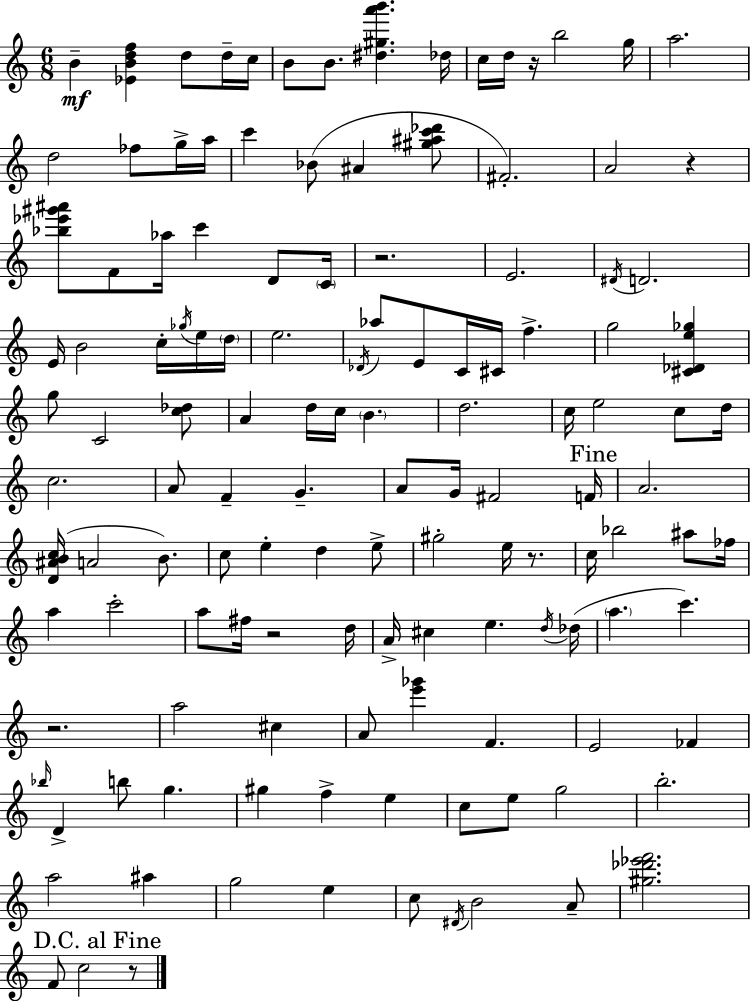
{
  \clef treble
  \numericTimeSignature
  \time 6/8
  \key c \major
  b'4--\mf <ees' b' d'' f''>4 d''8 d''16-- c''16 | b'8 b'8. <dis'' gis'' a''' b'''>4. des''16 | c''16 d''16 r16 b''2 g''16 | a''2. | \break d''2 fes''8 g''16-> a''16 | c'''4 bes'8( ais'4 <gis'' ais'' c''' des'''>8 | fis'2.-.) | a'2 r4 | \break <bes'' ees''' gis''' ais'''>8 f'8 aes''16 c'''4 d'8 \parenthesize c'16 | r2. | e'2. | \acciaccatura { dis'16 } d'2. | \break e'16 b'2 c''16-. \acciaccatura { ges''16 } e''16 \parenthesize d''16 | e''2. | \acciaccatura { des'16 } aes''8 e'8 c'16 cis'16 f''4.-> | g''2 <cis' des' e'' ges''>4 | \break g''8 c'2 <c'' des''>8 | a'4 d''16 c''16 \parenthesize b'4. | d''2. | c''16 e''2 c''8 d''16 | \break c''2. | a'8 f'4-- g'4.-- | a'8 g'16 fis'2 f'16 | \once \override Score.RehearsalMark.break-visibility = #begin-of-line-invisible \once \override Score.RehearsalMark.self-alignment-X = #RIGHT \mark "Fine" a'2. | \break <d' ais' b' c''>16( a'2 b'8.) | c''8 e''4-. d''4 e''8-> | gis''2-. e''16 r8. | c''16 bes''2 ais''8 fes''16 | \break a''4 c'''2-. | a''8 fis''16 r2 d''16 | a'16-> cis''4 e''4. \acciaccatura { d''16 } des''16( | \parenthesize a''4. c'''4.) | \break r2. | a''2 cis''4 | a'8 <e''' ges'''>4 f'4. | e'2 fes'4 | \break \grace { bes''16 } d'4-> b''8 g''4. | gis''4 f''4-> e''4 | c''8 e''8 g''2 | b''2.-. | \break a''2 ais''4 | g''2 e''4 | c''8 \acciaccatura { dis'16 } b'2 a'8-- | <gis'' des''' ees''' f'''>2. | \break f'8 c''2 r8 | \once \override Score.RehearsalMark.break-visibility = #begin-of-line-invisible \once \override Score.RehearsalMark.self-alignment-X = #RIGHT \mark "D.C. al Fine" \bar "|."
}